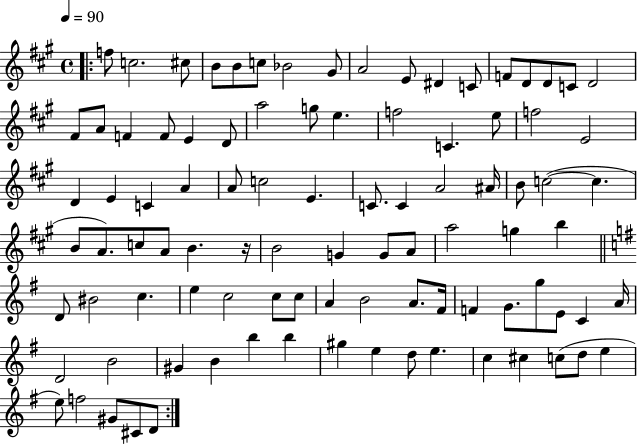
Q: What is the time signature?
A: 4/4